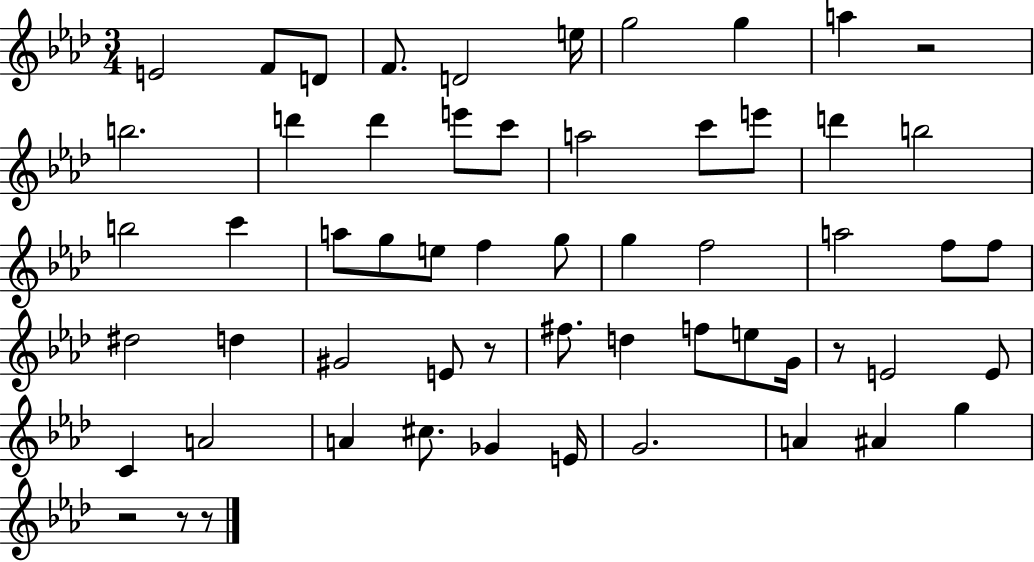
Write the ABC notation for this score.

X:1
T:
M:3/4
L:1/8
K:Ab
=E4 F =D | F3/2 =D4 =e/2 | g4 g2 | =a2 z4 |
=b6 | =d'2 =d'2 =e' c' | =a4 c' =e' | =d'2 =b4 |
=b4 c'2 | =a g =e f2 g | g2 f4 | =a4 f f |
^d4 =d2 | ^G4 =E z | ^f3/2 =d2 =f =e G/2 | z =E4 =E |
C2 =A4 | =A2 ^c3/2 _G2 =E/2 | G6 | =A2 ^A2 g2 |
z4 z z |]